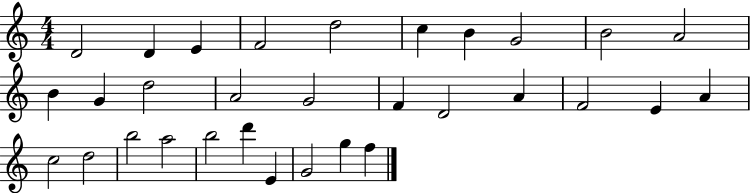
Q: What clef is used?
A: treble